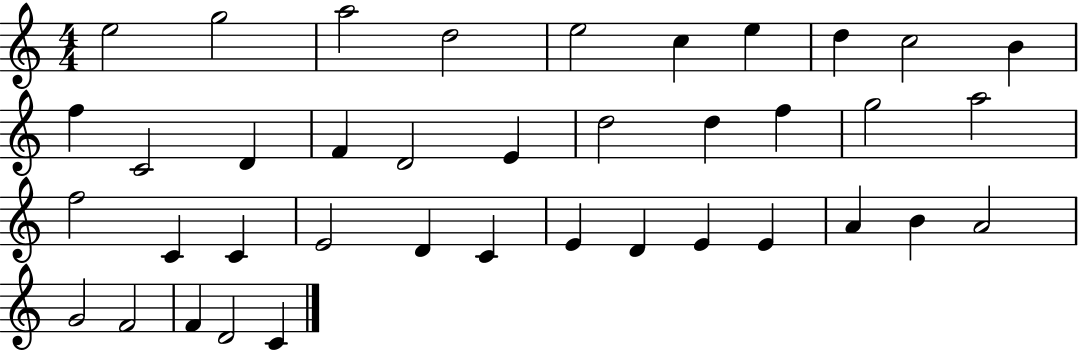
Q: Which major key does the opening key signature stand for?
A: C major